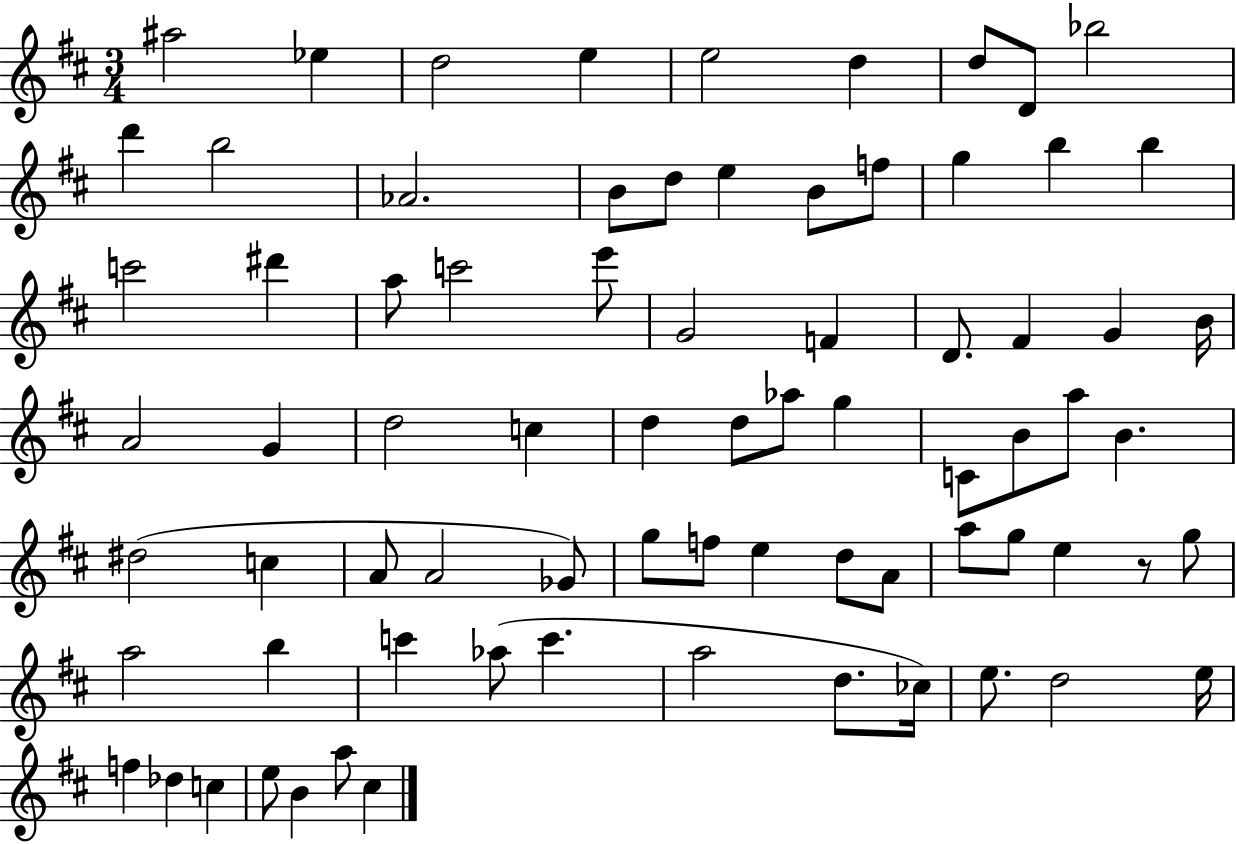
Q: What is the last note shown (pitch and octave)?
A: C#5